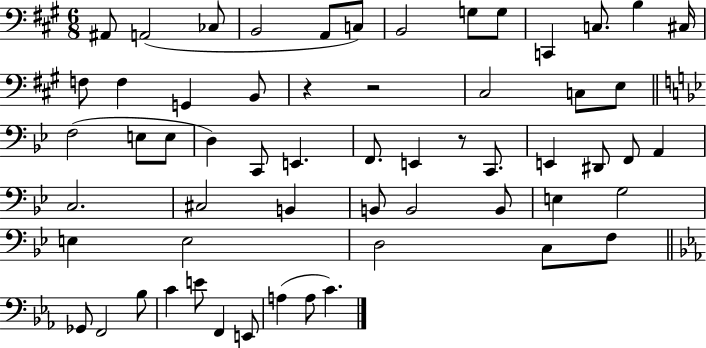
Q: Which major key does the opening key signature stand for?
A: A major